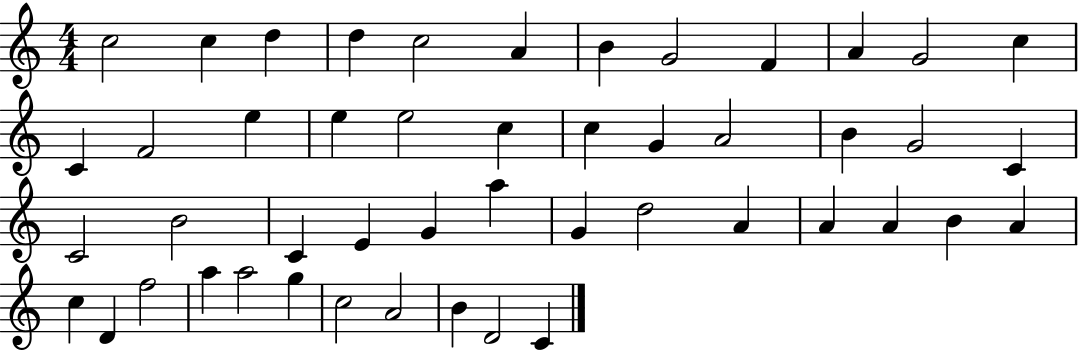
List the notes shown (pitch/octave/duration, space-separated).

C5/h C5/q D5/q D5/q C5/h A4/q B4/q G4/h F4/q A4/q G4/h C5/q C4/q F4/h E5/q E5/q E5/h C5/q C5/q G4/q A4/h B4/q G4/h C4/q C4/h B4/h C4/q E4/q G4/q A5/q G4/q D5/h A4/q A4/q A4/q B4/q A4/q C5/q D4/q F5/h A5/q A5/h G5/q C5/h A4/h B4/q D4/h C4/q